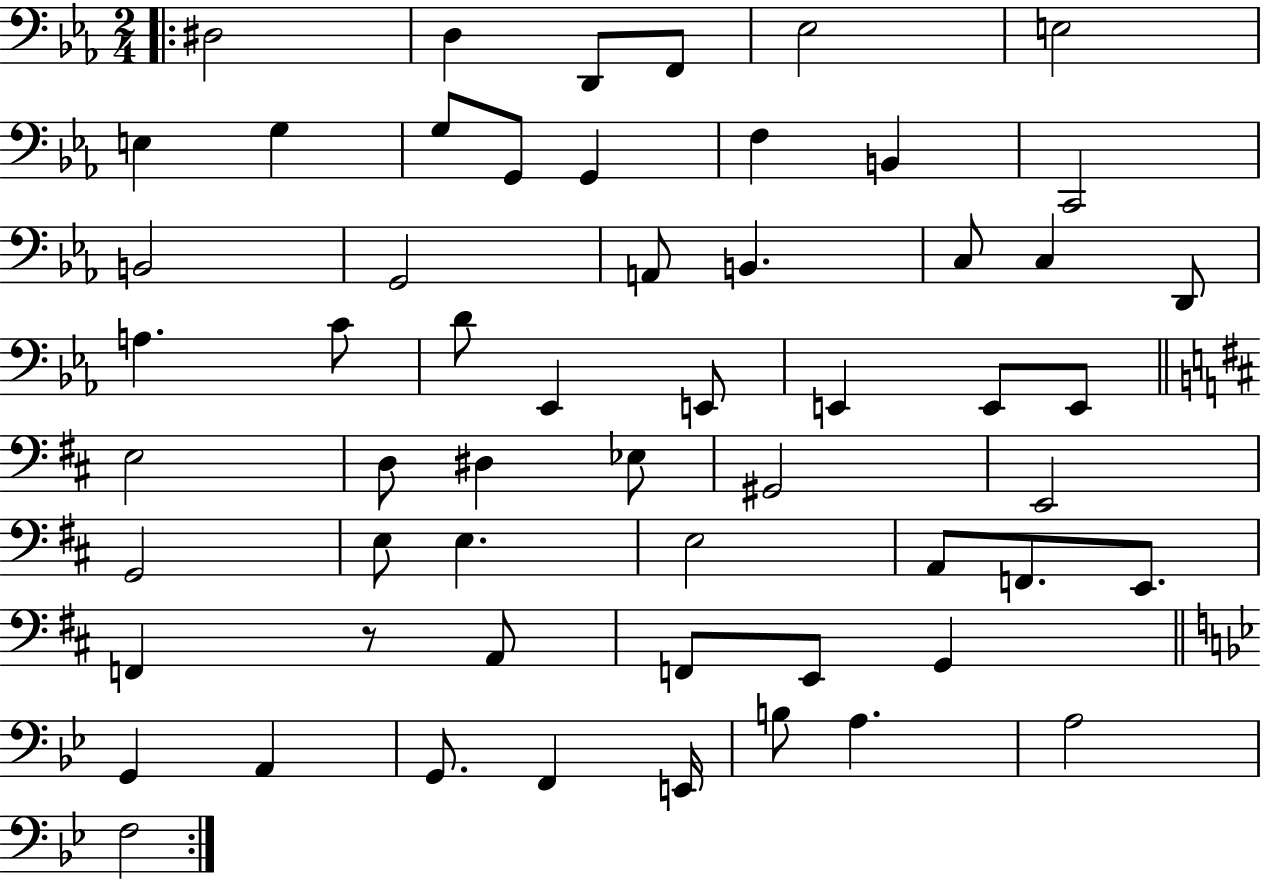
{
  \clef bass
  \numericTimeSignature
  \time 2/4
  \key ees \major
  \repeat volta 2 { \bar ".|:" dis2 | d4 d,8 f,8 | ees2 | e2 | \break e4 g4 | g8 g,8 g,4 | f4 b,4 | c,2 | \break b,2 | g,2 | a,8 b,4. | c8 c4 d,8 | \break a4. c'8 | d'8 ees,4 e,8 | e,4 e,8 e,8 | \bar "||" \break \key b \minor e2 | d8 dis4 ees8 | gis,2 | e,2 | \break g,2 | e8 e4. | e2 | a,8 f,8. e,8. | \break f,4 r8 a,8 | f,8 e,8 g,4 | \bar "||" \break \key g \minor g,4 a,4 | g,8. f,4 e,16 | b8 a4. | a2 | \break f2 | }
}